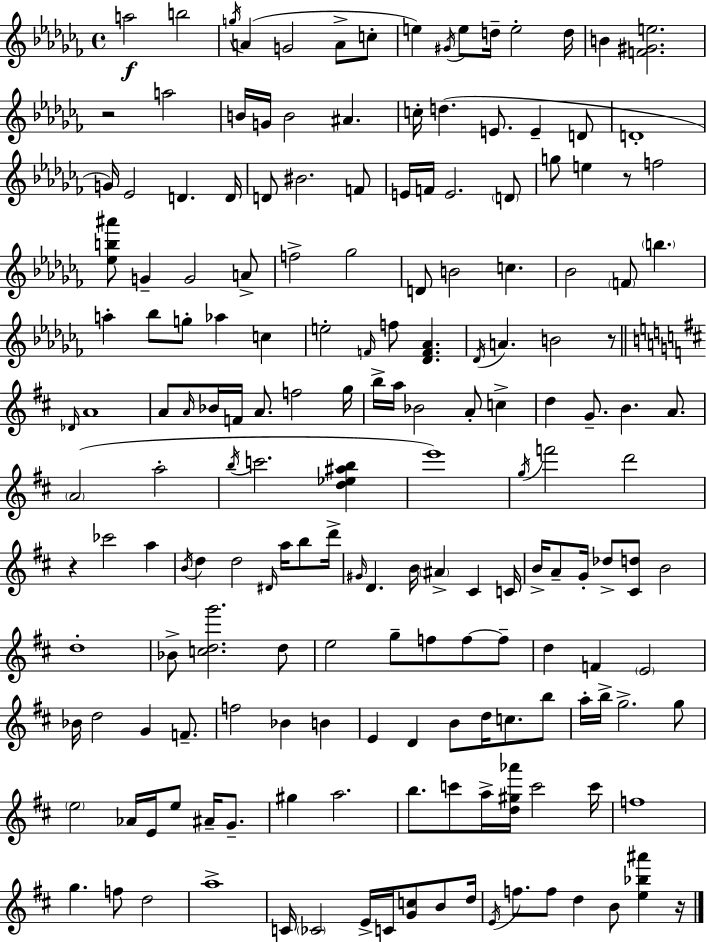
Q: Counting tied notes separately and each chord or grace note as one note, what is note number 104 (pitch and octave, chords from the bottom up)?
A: A#4